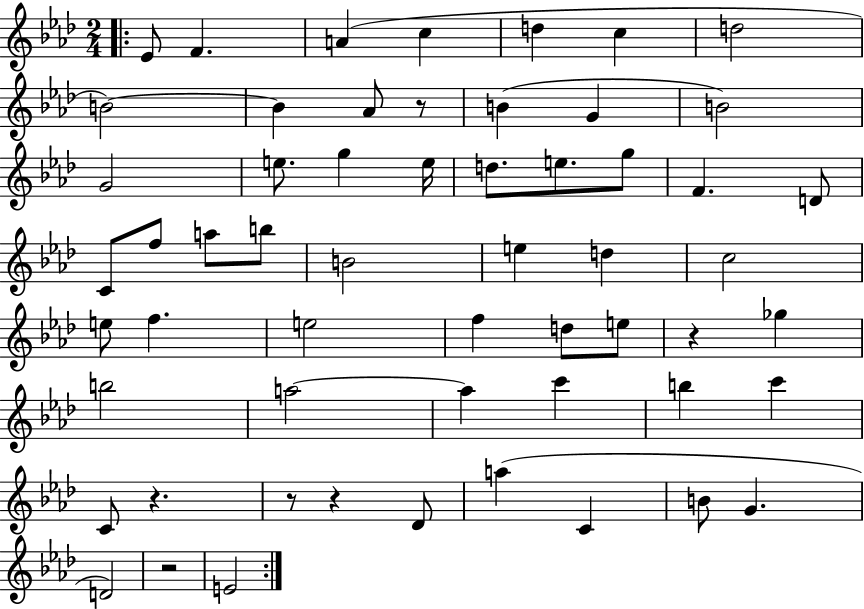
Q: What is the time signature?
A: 2/4